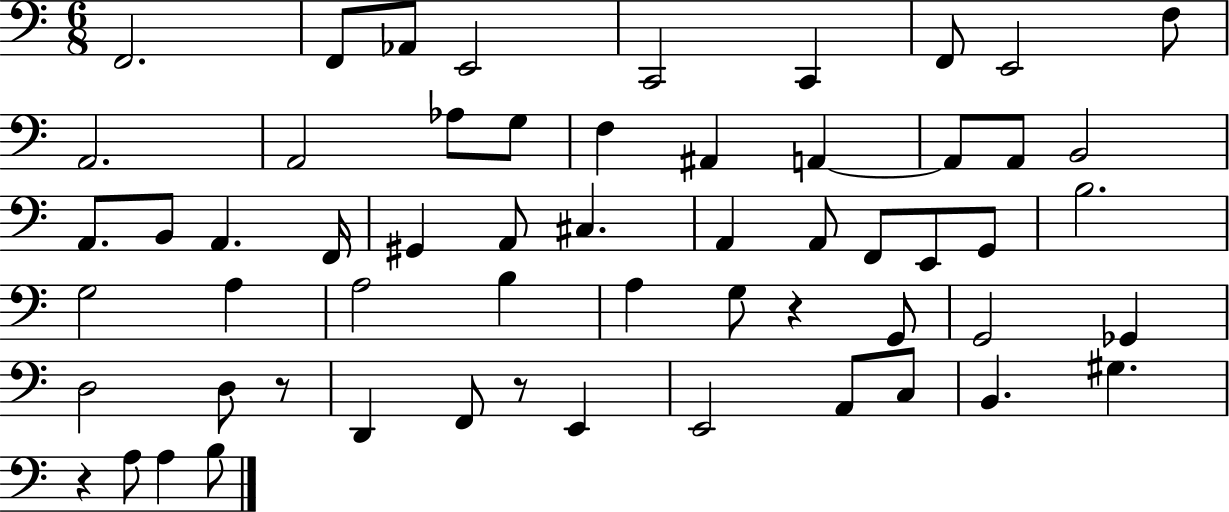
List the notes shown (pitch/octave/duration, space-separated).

F2/h. F2/e Ab2/e E2/h C2/h C2/q F2/e E2/h F3/e A2/h. A2/h Ab3/e G3/e F3/q A#2/q A2/q A2/e A2/e B2/h A2/e. B2/e A2/q. F2/s G#2/q A2/e C#3/q. A2/q A2/e F2/e E2/e G2/e B3/h. G3/h A3/q A3/h B3/q A3/q G3/e R/q G2/e G2/h Gb2/q D3/h D3/e R/e D2/q F2/e R/e E2/q E2/h A2/e C3/e B2/q. G#3/q. R/q A3/e A3/q B3/e